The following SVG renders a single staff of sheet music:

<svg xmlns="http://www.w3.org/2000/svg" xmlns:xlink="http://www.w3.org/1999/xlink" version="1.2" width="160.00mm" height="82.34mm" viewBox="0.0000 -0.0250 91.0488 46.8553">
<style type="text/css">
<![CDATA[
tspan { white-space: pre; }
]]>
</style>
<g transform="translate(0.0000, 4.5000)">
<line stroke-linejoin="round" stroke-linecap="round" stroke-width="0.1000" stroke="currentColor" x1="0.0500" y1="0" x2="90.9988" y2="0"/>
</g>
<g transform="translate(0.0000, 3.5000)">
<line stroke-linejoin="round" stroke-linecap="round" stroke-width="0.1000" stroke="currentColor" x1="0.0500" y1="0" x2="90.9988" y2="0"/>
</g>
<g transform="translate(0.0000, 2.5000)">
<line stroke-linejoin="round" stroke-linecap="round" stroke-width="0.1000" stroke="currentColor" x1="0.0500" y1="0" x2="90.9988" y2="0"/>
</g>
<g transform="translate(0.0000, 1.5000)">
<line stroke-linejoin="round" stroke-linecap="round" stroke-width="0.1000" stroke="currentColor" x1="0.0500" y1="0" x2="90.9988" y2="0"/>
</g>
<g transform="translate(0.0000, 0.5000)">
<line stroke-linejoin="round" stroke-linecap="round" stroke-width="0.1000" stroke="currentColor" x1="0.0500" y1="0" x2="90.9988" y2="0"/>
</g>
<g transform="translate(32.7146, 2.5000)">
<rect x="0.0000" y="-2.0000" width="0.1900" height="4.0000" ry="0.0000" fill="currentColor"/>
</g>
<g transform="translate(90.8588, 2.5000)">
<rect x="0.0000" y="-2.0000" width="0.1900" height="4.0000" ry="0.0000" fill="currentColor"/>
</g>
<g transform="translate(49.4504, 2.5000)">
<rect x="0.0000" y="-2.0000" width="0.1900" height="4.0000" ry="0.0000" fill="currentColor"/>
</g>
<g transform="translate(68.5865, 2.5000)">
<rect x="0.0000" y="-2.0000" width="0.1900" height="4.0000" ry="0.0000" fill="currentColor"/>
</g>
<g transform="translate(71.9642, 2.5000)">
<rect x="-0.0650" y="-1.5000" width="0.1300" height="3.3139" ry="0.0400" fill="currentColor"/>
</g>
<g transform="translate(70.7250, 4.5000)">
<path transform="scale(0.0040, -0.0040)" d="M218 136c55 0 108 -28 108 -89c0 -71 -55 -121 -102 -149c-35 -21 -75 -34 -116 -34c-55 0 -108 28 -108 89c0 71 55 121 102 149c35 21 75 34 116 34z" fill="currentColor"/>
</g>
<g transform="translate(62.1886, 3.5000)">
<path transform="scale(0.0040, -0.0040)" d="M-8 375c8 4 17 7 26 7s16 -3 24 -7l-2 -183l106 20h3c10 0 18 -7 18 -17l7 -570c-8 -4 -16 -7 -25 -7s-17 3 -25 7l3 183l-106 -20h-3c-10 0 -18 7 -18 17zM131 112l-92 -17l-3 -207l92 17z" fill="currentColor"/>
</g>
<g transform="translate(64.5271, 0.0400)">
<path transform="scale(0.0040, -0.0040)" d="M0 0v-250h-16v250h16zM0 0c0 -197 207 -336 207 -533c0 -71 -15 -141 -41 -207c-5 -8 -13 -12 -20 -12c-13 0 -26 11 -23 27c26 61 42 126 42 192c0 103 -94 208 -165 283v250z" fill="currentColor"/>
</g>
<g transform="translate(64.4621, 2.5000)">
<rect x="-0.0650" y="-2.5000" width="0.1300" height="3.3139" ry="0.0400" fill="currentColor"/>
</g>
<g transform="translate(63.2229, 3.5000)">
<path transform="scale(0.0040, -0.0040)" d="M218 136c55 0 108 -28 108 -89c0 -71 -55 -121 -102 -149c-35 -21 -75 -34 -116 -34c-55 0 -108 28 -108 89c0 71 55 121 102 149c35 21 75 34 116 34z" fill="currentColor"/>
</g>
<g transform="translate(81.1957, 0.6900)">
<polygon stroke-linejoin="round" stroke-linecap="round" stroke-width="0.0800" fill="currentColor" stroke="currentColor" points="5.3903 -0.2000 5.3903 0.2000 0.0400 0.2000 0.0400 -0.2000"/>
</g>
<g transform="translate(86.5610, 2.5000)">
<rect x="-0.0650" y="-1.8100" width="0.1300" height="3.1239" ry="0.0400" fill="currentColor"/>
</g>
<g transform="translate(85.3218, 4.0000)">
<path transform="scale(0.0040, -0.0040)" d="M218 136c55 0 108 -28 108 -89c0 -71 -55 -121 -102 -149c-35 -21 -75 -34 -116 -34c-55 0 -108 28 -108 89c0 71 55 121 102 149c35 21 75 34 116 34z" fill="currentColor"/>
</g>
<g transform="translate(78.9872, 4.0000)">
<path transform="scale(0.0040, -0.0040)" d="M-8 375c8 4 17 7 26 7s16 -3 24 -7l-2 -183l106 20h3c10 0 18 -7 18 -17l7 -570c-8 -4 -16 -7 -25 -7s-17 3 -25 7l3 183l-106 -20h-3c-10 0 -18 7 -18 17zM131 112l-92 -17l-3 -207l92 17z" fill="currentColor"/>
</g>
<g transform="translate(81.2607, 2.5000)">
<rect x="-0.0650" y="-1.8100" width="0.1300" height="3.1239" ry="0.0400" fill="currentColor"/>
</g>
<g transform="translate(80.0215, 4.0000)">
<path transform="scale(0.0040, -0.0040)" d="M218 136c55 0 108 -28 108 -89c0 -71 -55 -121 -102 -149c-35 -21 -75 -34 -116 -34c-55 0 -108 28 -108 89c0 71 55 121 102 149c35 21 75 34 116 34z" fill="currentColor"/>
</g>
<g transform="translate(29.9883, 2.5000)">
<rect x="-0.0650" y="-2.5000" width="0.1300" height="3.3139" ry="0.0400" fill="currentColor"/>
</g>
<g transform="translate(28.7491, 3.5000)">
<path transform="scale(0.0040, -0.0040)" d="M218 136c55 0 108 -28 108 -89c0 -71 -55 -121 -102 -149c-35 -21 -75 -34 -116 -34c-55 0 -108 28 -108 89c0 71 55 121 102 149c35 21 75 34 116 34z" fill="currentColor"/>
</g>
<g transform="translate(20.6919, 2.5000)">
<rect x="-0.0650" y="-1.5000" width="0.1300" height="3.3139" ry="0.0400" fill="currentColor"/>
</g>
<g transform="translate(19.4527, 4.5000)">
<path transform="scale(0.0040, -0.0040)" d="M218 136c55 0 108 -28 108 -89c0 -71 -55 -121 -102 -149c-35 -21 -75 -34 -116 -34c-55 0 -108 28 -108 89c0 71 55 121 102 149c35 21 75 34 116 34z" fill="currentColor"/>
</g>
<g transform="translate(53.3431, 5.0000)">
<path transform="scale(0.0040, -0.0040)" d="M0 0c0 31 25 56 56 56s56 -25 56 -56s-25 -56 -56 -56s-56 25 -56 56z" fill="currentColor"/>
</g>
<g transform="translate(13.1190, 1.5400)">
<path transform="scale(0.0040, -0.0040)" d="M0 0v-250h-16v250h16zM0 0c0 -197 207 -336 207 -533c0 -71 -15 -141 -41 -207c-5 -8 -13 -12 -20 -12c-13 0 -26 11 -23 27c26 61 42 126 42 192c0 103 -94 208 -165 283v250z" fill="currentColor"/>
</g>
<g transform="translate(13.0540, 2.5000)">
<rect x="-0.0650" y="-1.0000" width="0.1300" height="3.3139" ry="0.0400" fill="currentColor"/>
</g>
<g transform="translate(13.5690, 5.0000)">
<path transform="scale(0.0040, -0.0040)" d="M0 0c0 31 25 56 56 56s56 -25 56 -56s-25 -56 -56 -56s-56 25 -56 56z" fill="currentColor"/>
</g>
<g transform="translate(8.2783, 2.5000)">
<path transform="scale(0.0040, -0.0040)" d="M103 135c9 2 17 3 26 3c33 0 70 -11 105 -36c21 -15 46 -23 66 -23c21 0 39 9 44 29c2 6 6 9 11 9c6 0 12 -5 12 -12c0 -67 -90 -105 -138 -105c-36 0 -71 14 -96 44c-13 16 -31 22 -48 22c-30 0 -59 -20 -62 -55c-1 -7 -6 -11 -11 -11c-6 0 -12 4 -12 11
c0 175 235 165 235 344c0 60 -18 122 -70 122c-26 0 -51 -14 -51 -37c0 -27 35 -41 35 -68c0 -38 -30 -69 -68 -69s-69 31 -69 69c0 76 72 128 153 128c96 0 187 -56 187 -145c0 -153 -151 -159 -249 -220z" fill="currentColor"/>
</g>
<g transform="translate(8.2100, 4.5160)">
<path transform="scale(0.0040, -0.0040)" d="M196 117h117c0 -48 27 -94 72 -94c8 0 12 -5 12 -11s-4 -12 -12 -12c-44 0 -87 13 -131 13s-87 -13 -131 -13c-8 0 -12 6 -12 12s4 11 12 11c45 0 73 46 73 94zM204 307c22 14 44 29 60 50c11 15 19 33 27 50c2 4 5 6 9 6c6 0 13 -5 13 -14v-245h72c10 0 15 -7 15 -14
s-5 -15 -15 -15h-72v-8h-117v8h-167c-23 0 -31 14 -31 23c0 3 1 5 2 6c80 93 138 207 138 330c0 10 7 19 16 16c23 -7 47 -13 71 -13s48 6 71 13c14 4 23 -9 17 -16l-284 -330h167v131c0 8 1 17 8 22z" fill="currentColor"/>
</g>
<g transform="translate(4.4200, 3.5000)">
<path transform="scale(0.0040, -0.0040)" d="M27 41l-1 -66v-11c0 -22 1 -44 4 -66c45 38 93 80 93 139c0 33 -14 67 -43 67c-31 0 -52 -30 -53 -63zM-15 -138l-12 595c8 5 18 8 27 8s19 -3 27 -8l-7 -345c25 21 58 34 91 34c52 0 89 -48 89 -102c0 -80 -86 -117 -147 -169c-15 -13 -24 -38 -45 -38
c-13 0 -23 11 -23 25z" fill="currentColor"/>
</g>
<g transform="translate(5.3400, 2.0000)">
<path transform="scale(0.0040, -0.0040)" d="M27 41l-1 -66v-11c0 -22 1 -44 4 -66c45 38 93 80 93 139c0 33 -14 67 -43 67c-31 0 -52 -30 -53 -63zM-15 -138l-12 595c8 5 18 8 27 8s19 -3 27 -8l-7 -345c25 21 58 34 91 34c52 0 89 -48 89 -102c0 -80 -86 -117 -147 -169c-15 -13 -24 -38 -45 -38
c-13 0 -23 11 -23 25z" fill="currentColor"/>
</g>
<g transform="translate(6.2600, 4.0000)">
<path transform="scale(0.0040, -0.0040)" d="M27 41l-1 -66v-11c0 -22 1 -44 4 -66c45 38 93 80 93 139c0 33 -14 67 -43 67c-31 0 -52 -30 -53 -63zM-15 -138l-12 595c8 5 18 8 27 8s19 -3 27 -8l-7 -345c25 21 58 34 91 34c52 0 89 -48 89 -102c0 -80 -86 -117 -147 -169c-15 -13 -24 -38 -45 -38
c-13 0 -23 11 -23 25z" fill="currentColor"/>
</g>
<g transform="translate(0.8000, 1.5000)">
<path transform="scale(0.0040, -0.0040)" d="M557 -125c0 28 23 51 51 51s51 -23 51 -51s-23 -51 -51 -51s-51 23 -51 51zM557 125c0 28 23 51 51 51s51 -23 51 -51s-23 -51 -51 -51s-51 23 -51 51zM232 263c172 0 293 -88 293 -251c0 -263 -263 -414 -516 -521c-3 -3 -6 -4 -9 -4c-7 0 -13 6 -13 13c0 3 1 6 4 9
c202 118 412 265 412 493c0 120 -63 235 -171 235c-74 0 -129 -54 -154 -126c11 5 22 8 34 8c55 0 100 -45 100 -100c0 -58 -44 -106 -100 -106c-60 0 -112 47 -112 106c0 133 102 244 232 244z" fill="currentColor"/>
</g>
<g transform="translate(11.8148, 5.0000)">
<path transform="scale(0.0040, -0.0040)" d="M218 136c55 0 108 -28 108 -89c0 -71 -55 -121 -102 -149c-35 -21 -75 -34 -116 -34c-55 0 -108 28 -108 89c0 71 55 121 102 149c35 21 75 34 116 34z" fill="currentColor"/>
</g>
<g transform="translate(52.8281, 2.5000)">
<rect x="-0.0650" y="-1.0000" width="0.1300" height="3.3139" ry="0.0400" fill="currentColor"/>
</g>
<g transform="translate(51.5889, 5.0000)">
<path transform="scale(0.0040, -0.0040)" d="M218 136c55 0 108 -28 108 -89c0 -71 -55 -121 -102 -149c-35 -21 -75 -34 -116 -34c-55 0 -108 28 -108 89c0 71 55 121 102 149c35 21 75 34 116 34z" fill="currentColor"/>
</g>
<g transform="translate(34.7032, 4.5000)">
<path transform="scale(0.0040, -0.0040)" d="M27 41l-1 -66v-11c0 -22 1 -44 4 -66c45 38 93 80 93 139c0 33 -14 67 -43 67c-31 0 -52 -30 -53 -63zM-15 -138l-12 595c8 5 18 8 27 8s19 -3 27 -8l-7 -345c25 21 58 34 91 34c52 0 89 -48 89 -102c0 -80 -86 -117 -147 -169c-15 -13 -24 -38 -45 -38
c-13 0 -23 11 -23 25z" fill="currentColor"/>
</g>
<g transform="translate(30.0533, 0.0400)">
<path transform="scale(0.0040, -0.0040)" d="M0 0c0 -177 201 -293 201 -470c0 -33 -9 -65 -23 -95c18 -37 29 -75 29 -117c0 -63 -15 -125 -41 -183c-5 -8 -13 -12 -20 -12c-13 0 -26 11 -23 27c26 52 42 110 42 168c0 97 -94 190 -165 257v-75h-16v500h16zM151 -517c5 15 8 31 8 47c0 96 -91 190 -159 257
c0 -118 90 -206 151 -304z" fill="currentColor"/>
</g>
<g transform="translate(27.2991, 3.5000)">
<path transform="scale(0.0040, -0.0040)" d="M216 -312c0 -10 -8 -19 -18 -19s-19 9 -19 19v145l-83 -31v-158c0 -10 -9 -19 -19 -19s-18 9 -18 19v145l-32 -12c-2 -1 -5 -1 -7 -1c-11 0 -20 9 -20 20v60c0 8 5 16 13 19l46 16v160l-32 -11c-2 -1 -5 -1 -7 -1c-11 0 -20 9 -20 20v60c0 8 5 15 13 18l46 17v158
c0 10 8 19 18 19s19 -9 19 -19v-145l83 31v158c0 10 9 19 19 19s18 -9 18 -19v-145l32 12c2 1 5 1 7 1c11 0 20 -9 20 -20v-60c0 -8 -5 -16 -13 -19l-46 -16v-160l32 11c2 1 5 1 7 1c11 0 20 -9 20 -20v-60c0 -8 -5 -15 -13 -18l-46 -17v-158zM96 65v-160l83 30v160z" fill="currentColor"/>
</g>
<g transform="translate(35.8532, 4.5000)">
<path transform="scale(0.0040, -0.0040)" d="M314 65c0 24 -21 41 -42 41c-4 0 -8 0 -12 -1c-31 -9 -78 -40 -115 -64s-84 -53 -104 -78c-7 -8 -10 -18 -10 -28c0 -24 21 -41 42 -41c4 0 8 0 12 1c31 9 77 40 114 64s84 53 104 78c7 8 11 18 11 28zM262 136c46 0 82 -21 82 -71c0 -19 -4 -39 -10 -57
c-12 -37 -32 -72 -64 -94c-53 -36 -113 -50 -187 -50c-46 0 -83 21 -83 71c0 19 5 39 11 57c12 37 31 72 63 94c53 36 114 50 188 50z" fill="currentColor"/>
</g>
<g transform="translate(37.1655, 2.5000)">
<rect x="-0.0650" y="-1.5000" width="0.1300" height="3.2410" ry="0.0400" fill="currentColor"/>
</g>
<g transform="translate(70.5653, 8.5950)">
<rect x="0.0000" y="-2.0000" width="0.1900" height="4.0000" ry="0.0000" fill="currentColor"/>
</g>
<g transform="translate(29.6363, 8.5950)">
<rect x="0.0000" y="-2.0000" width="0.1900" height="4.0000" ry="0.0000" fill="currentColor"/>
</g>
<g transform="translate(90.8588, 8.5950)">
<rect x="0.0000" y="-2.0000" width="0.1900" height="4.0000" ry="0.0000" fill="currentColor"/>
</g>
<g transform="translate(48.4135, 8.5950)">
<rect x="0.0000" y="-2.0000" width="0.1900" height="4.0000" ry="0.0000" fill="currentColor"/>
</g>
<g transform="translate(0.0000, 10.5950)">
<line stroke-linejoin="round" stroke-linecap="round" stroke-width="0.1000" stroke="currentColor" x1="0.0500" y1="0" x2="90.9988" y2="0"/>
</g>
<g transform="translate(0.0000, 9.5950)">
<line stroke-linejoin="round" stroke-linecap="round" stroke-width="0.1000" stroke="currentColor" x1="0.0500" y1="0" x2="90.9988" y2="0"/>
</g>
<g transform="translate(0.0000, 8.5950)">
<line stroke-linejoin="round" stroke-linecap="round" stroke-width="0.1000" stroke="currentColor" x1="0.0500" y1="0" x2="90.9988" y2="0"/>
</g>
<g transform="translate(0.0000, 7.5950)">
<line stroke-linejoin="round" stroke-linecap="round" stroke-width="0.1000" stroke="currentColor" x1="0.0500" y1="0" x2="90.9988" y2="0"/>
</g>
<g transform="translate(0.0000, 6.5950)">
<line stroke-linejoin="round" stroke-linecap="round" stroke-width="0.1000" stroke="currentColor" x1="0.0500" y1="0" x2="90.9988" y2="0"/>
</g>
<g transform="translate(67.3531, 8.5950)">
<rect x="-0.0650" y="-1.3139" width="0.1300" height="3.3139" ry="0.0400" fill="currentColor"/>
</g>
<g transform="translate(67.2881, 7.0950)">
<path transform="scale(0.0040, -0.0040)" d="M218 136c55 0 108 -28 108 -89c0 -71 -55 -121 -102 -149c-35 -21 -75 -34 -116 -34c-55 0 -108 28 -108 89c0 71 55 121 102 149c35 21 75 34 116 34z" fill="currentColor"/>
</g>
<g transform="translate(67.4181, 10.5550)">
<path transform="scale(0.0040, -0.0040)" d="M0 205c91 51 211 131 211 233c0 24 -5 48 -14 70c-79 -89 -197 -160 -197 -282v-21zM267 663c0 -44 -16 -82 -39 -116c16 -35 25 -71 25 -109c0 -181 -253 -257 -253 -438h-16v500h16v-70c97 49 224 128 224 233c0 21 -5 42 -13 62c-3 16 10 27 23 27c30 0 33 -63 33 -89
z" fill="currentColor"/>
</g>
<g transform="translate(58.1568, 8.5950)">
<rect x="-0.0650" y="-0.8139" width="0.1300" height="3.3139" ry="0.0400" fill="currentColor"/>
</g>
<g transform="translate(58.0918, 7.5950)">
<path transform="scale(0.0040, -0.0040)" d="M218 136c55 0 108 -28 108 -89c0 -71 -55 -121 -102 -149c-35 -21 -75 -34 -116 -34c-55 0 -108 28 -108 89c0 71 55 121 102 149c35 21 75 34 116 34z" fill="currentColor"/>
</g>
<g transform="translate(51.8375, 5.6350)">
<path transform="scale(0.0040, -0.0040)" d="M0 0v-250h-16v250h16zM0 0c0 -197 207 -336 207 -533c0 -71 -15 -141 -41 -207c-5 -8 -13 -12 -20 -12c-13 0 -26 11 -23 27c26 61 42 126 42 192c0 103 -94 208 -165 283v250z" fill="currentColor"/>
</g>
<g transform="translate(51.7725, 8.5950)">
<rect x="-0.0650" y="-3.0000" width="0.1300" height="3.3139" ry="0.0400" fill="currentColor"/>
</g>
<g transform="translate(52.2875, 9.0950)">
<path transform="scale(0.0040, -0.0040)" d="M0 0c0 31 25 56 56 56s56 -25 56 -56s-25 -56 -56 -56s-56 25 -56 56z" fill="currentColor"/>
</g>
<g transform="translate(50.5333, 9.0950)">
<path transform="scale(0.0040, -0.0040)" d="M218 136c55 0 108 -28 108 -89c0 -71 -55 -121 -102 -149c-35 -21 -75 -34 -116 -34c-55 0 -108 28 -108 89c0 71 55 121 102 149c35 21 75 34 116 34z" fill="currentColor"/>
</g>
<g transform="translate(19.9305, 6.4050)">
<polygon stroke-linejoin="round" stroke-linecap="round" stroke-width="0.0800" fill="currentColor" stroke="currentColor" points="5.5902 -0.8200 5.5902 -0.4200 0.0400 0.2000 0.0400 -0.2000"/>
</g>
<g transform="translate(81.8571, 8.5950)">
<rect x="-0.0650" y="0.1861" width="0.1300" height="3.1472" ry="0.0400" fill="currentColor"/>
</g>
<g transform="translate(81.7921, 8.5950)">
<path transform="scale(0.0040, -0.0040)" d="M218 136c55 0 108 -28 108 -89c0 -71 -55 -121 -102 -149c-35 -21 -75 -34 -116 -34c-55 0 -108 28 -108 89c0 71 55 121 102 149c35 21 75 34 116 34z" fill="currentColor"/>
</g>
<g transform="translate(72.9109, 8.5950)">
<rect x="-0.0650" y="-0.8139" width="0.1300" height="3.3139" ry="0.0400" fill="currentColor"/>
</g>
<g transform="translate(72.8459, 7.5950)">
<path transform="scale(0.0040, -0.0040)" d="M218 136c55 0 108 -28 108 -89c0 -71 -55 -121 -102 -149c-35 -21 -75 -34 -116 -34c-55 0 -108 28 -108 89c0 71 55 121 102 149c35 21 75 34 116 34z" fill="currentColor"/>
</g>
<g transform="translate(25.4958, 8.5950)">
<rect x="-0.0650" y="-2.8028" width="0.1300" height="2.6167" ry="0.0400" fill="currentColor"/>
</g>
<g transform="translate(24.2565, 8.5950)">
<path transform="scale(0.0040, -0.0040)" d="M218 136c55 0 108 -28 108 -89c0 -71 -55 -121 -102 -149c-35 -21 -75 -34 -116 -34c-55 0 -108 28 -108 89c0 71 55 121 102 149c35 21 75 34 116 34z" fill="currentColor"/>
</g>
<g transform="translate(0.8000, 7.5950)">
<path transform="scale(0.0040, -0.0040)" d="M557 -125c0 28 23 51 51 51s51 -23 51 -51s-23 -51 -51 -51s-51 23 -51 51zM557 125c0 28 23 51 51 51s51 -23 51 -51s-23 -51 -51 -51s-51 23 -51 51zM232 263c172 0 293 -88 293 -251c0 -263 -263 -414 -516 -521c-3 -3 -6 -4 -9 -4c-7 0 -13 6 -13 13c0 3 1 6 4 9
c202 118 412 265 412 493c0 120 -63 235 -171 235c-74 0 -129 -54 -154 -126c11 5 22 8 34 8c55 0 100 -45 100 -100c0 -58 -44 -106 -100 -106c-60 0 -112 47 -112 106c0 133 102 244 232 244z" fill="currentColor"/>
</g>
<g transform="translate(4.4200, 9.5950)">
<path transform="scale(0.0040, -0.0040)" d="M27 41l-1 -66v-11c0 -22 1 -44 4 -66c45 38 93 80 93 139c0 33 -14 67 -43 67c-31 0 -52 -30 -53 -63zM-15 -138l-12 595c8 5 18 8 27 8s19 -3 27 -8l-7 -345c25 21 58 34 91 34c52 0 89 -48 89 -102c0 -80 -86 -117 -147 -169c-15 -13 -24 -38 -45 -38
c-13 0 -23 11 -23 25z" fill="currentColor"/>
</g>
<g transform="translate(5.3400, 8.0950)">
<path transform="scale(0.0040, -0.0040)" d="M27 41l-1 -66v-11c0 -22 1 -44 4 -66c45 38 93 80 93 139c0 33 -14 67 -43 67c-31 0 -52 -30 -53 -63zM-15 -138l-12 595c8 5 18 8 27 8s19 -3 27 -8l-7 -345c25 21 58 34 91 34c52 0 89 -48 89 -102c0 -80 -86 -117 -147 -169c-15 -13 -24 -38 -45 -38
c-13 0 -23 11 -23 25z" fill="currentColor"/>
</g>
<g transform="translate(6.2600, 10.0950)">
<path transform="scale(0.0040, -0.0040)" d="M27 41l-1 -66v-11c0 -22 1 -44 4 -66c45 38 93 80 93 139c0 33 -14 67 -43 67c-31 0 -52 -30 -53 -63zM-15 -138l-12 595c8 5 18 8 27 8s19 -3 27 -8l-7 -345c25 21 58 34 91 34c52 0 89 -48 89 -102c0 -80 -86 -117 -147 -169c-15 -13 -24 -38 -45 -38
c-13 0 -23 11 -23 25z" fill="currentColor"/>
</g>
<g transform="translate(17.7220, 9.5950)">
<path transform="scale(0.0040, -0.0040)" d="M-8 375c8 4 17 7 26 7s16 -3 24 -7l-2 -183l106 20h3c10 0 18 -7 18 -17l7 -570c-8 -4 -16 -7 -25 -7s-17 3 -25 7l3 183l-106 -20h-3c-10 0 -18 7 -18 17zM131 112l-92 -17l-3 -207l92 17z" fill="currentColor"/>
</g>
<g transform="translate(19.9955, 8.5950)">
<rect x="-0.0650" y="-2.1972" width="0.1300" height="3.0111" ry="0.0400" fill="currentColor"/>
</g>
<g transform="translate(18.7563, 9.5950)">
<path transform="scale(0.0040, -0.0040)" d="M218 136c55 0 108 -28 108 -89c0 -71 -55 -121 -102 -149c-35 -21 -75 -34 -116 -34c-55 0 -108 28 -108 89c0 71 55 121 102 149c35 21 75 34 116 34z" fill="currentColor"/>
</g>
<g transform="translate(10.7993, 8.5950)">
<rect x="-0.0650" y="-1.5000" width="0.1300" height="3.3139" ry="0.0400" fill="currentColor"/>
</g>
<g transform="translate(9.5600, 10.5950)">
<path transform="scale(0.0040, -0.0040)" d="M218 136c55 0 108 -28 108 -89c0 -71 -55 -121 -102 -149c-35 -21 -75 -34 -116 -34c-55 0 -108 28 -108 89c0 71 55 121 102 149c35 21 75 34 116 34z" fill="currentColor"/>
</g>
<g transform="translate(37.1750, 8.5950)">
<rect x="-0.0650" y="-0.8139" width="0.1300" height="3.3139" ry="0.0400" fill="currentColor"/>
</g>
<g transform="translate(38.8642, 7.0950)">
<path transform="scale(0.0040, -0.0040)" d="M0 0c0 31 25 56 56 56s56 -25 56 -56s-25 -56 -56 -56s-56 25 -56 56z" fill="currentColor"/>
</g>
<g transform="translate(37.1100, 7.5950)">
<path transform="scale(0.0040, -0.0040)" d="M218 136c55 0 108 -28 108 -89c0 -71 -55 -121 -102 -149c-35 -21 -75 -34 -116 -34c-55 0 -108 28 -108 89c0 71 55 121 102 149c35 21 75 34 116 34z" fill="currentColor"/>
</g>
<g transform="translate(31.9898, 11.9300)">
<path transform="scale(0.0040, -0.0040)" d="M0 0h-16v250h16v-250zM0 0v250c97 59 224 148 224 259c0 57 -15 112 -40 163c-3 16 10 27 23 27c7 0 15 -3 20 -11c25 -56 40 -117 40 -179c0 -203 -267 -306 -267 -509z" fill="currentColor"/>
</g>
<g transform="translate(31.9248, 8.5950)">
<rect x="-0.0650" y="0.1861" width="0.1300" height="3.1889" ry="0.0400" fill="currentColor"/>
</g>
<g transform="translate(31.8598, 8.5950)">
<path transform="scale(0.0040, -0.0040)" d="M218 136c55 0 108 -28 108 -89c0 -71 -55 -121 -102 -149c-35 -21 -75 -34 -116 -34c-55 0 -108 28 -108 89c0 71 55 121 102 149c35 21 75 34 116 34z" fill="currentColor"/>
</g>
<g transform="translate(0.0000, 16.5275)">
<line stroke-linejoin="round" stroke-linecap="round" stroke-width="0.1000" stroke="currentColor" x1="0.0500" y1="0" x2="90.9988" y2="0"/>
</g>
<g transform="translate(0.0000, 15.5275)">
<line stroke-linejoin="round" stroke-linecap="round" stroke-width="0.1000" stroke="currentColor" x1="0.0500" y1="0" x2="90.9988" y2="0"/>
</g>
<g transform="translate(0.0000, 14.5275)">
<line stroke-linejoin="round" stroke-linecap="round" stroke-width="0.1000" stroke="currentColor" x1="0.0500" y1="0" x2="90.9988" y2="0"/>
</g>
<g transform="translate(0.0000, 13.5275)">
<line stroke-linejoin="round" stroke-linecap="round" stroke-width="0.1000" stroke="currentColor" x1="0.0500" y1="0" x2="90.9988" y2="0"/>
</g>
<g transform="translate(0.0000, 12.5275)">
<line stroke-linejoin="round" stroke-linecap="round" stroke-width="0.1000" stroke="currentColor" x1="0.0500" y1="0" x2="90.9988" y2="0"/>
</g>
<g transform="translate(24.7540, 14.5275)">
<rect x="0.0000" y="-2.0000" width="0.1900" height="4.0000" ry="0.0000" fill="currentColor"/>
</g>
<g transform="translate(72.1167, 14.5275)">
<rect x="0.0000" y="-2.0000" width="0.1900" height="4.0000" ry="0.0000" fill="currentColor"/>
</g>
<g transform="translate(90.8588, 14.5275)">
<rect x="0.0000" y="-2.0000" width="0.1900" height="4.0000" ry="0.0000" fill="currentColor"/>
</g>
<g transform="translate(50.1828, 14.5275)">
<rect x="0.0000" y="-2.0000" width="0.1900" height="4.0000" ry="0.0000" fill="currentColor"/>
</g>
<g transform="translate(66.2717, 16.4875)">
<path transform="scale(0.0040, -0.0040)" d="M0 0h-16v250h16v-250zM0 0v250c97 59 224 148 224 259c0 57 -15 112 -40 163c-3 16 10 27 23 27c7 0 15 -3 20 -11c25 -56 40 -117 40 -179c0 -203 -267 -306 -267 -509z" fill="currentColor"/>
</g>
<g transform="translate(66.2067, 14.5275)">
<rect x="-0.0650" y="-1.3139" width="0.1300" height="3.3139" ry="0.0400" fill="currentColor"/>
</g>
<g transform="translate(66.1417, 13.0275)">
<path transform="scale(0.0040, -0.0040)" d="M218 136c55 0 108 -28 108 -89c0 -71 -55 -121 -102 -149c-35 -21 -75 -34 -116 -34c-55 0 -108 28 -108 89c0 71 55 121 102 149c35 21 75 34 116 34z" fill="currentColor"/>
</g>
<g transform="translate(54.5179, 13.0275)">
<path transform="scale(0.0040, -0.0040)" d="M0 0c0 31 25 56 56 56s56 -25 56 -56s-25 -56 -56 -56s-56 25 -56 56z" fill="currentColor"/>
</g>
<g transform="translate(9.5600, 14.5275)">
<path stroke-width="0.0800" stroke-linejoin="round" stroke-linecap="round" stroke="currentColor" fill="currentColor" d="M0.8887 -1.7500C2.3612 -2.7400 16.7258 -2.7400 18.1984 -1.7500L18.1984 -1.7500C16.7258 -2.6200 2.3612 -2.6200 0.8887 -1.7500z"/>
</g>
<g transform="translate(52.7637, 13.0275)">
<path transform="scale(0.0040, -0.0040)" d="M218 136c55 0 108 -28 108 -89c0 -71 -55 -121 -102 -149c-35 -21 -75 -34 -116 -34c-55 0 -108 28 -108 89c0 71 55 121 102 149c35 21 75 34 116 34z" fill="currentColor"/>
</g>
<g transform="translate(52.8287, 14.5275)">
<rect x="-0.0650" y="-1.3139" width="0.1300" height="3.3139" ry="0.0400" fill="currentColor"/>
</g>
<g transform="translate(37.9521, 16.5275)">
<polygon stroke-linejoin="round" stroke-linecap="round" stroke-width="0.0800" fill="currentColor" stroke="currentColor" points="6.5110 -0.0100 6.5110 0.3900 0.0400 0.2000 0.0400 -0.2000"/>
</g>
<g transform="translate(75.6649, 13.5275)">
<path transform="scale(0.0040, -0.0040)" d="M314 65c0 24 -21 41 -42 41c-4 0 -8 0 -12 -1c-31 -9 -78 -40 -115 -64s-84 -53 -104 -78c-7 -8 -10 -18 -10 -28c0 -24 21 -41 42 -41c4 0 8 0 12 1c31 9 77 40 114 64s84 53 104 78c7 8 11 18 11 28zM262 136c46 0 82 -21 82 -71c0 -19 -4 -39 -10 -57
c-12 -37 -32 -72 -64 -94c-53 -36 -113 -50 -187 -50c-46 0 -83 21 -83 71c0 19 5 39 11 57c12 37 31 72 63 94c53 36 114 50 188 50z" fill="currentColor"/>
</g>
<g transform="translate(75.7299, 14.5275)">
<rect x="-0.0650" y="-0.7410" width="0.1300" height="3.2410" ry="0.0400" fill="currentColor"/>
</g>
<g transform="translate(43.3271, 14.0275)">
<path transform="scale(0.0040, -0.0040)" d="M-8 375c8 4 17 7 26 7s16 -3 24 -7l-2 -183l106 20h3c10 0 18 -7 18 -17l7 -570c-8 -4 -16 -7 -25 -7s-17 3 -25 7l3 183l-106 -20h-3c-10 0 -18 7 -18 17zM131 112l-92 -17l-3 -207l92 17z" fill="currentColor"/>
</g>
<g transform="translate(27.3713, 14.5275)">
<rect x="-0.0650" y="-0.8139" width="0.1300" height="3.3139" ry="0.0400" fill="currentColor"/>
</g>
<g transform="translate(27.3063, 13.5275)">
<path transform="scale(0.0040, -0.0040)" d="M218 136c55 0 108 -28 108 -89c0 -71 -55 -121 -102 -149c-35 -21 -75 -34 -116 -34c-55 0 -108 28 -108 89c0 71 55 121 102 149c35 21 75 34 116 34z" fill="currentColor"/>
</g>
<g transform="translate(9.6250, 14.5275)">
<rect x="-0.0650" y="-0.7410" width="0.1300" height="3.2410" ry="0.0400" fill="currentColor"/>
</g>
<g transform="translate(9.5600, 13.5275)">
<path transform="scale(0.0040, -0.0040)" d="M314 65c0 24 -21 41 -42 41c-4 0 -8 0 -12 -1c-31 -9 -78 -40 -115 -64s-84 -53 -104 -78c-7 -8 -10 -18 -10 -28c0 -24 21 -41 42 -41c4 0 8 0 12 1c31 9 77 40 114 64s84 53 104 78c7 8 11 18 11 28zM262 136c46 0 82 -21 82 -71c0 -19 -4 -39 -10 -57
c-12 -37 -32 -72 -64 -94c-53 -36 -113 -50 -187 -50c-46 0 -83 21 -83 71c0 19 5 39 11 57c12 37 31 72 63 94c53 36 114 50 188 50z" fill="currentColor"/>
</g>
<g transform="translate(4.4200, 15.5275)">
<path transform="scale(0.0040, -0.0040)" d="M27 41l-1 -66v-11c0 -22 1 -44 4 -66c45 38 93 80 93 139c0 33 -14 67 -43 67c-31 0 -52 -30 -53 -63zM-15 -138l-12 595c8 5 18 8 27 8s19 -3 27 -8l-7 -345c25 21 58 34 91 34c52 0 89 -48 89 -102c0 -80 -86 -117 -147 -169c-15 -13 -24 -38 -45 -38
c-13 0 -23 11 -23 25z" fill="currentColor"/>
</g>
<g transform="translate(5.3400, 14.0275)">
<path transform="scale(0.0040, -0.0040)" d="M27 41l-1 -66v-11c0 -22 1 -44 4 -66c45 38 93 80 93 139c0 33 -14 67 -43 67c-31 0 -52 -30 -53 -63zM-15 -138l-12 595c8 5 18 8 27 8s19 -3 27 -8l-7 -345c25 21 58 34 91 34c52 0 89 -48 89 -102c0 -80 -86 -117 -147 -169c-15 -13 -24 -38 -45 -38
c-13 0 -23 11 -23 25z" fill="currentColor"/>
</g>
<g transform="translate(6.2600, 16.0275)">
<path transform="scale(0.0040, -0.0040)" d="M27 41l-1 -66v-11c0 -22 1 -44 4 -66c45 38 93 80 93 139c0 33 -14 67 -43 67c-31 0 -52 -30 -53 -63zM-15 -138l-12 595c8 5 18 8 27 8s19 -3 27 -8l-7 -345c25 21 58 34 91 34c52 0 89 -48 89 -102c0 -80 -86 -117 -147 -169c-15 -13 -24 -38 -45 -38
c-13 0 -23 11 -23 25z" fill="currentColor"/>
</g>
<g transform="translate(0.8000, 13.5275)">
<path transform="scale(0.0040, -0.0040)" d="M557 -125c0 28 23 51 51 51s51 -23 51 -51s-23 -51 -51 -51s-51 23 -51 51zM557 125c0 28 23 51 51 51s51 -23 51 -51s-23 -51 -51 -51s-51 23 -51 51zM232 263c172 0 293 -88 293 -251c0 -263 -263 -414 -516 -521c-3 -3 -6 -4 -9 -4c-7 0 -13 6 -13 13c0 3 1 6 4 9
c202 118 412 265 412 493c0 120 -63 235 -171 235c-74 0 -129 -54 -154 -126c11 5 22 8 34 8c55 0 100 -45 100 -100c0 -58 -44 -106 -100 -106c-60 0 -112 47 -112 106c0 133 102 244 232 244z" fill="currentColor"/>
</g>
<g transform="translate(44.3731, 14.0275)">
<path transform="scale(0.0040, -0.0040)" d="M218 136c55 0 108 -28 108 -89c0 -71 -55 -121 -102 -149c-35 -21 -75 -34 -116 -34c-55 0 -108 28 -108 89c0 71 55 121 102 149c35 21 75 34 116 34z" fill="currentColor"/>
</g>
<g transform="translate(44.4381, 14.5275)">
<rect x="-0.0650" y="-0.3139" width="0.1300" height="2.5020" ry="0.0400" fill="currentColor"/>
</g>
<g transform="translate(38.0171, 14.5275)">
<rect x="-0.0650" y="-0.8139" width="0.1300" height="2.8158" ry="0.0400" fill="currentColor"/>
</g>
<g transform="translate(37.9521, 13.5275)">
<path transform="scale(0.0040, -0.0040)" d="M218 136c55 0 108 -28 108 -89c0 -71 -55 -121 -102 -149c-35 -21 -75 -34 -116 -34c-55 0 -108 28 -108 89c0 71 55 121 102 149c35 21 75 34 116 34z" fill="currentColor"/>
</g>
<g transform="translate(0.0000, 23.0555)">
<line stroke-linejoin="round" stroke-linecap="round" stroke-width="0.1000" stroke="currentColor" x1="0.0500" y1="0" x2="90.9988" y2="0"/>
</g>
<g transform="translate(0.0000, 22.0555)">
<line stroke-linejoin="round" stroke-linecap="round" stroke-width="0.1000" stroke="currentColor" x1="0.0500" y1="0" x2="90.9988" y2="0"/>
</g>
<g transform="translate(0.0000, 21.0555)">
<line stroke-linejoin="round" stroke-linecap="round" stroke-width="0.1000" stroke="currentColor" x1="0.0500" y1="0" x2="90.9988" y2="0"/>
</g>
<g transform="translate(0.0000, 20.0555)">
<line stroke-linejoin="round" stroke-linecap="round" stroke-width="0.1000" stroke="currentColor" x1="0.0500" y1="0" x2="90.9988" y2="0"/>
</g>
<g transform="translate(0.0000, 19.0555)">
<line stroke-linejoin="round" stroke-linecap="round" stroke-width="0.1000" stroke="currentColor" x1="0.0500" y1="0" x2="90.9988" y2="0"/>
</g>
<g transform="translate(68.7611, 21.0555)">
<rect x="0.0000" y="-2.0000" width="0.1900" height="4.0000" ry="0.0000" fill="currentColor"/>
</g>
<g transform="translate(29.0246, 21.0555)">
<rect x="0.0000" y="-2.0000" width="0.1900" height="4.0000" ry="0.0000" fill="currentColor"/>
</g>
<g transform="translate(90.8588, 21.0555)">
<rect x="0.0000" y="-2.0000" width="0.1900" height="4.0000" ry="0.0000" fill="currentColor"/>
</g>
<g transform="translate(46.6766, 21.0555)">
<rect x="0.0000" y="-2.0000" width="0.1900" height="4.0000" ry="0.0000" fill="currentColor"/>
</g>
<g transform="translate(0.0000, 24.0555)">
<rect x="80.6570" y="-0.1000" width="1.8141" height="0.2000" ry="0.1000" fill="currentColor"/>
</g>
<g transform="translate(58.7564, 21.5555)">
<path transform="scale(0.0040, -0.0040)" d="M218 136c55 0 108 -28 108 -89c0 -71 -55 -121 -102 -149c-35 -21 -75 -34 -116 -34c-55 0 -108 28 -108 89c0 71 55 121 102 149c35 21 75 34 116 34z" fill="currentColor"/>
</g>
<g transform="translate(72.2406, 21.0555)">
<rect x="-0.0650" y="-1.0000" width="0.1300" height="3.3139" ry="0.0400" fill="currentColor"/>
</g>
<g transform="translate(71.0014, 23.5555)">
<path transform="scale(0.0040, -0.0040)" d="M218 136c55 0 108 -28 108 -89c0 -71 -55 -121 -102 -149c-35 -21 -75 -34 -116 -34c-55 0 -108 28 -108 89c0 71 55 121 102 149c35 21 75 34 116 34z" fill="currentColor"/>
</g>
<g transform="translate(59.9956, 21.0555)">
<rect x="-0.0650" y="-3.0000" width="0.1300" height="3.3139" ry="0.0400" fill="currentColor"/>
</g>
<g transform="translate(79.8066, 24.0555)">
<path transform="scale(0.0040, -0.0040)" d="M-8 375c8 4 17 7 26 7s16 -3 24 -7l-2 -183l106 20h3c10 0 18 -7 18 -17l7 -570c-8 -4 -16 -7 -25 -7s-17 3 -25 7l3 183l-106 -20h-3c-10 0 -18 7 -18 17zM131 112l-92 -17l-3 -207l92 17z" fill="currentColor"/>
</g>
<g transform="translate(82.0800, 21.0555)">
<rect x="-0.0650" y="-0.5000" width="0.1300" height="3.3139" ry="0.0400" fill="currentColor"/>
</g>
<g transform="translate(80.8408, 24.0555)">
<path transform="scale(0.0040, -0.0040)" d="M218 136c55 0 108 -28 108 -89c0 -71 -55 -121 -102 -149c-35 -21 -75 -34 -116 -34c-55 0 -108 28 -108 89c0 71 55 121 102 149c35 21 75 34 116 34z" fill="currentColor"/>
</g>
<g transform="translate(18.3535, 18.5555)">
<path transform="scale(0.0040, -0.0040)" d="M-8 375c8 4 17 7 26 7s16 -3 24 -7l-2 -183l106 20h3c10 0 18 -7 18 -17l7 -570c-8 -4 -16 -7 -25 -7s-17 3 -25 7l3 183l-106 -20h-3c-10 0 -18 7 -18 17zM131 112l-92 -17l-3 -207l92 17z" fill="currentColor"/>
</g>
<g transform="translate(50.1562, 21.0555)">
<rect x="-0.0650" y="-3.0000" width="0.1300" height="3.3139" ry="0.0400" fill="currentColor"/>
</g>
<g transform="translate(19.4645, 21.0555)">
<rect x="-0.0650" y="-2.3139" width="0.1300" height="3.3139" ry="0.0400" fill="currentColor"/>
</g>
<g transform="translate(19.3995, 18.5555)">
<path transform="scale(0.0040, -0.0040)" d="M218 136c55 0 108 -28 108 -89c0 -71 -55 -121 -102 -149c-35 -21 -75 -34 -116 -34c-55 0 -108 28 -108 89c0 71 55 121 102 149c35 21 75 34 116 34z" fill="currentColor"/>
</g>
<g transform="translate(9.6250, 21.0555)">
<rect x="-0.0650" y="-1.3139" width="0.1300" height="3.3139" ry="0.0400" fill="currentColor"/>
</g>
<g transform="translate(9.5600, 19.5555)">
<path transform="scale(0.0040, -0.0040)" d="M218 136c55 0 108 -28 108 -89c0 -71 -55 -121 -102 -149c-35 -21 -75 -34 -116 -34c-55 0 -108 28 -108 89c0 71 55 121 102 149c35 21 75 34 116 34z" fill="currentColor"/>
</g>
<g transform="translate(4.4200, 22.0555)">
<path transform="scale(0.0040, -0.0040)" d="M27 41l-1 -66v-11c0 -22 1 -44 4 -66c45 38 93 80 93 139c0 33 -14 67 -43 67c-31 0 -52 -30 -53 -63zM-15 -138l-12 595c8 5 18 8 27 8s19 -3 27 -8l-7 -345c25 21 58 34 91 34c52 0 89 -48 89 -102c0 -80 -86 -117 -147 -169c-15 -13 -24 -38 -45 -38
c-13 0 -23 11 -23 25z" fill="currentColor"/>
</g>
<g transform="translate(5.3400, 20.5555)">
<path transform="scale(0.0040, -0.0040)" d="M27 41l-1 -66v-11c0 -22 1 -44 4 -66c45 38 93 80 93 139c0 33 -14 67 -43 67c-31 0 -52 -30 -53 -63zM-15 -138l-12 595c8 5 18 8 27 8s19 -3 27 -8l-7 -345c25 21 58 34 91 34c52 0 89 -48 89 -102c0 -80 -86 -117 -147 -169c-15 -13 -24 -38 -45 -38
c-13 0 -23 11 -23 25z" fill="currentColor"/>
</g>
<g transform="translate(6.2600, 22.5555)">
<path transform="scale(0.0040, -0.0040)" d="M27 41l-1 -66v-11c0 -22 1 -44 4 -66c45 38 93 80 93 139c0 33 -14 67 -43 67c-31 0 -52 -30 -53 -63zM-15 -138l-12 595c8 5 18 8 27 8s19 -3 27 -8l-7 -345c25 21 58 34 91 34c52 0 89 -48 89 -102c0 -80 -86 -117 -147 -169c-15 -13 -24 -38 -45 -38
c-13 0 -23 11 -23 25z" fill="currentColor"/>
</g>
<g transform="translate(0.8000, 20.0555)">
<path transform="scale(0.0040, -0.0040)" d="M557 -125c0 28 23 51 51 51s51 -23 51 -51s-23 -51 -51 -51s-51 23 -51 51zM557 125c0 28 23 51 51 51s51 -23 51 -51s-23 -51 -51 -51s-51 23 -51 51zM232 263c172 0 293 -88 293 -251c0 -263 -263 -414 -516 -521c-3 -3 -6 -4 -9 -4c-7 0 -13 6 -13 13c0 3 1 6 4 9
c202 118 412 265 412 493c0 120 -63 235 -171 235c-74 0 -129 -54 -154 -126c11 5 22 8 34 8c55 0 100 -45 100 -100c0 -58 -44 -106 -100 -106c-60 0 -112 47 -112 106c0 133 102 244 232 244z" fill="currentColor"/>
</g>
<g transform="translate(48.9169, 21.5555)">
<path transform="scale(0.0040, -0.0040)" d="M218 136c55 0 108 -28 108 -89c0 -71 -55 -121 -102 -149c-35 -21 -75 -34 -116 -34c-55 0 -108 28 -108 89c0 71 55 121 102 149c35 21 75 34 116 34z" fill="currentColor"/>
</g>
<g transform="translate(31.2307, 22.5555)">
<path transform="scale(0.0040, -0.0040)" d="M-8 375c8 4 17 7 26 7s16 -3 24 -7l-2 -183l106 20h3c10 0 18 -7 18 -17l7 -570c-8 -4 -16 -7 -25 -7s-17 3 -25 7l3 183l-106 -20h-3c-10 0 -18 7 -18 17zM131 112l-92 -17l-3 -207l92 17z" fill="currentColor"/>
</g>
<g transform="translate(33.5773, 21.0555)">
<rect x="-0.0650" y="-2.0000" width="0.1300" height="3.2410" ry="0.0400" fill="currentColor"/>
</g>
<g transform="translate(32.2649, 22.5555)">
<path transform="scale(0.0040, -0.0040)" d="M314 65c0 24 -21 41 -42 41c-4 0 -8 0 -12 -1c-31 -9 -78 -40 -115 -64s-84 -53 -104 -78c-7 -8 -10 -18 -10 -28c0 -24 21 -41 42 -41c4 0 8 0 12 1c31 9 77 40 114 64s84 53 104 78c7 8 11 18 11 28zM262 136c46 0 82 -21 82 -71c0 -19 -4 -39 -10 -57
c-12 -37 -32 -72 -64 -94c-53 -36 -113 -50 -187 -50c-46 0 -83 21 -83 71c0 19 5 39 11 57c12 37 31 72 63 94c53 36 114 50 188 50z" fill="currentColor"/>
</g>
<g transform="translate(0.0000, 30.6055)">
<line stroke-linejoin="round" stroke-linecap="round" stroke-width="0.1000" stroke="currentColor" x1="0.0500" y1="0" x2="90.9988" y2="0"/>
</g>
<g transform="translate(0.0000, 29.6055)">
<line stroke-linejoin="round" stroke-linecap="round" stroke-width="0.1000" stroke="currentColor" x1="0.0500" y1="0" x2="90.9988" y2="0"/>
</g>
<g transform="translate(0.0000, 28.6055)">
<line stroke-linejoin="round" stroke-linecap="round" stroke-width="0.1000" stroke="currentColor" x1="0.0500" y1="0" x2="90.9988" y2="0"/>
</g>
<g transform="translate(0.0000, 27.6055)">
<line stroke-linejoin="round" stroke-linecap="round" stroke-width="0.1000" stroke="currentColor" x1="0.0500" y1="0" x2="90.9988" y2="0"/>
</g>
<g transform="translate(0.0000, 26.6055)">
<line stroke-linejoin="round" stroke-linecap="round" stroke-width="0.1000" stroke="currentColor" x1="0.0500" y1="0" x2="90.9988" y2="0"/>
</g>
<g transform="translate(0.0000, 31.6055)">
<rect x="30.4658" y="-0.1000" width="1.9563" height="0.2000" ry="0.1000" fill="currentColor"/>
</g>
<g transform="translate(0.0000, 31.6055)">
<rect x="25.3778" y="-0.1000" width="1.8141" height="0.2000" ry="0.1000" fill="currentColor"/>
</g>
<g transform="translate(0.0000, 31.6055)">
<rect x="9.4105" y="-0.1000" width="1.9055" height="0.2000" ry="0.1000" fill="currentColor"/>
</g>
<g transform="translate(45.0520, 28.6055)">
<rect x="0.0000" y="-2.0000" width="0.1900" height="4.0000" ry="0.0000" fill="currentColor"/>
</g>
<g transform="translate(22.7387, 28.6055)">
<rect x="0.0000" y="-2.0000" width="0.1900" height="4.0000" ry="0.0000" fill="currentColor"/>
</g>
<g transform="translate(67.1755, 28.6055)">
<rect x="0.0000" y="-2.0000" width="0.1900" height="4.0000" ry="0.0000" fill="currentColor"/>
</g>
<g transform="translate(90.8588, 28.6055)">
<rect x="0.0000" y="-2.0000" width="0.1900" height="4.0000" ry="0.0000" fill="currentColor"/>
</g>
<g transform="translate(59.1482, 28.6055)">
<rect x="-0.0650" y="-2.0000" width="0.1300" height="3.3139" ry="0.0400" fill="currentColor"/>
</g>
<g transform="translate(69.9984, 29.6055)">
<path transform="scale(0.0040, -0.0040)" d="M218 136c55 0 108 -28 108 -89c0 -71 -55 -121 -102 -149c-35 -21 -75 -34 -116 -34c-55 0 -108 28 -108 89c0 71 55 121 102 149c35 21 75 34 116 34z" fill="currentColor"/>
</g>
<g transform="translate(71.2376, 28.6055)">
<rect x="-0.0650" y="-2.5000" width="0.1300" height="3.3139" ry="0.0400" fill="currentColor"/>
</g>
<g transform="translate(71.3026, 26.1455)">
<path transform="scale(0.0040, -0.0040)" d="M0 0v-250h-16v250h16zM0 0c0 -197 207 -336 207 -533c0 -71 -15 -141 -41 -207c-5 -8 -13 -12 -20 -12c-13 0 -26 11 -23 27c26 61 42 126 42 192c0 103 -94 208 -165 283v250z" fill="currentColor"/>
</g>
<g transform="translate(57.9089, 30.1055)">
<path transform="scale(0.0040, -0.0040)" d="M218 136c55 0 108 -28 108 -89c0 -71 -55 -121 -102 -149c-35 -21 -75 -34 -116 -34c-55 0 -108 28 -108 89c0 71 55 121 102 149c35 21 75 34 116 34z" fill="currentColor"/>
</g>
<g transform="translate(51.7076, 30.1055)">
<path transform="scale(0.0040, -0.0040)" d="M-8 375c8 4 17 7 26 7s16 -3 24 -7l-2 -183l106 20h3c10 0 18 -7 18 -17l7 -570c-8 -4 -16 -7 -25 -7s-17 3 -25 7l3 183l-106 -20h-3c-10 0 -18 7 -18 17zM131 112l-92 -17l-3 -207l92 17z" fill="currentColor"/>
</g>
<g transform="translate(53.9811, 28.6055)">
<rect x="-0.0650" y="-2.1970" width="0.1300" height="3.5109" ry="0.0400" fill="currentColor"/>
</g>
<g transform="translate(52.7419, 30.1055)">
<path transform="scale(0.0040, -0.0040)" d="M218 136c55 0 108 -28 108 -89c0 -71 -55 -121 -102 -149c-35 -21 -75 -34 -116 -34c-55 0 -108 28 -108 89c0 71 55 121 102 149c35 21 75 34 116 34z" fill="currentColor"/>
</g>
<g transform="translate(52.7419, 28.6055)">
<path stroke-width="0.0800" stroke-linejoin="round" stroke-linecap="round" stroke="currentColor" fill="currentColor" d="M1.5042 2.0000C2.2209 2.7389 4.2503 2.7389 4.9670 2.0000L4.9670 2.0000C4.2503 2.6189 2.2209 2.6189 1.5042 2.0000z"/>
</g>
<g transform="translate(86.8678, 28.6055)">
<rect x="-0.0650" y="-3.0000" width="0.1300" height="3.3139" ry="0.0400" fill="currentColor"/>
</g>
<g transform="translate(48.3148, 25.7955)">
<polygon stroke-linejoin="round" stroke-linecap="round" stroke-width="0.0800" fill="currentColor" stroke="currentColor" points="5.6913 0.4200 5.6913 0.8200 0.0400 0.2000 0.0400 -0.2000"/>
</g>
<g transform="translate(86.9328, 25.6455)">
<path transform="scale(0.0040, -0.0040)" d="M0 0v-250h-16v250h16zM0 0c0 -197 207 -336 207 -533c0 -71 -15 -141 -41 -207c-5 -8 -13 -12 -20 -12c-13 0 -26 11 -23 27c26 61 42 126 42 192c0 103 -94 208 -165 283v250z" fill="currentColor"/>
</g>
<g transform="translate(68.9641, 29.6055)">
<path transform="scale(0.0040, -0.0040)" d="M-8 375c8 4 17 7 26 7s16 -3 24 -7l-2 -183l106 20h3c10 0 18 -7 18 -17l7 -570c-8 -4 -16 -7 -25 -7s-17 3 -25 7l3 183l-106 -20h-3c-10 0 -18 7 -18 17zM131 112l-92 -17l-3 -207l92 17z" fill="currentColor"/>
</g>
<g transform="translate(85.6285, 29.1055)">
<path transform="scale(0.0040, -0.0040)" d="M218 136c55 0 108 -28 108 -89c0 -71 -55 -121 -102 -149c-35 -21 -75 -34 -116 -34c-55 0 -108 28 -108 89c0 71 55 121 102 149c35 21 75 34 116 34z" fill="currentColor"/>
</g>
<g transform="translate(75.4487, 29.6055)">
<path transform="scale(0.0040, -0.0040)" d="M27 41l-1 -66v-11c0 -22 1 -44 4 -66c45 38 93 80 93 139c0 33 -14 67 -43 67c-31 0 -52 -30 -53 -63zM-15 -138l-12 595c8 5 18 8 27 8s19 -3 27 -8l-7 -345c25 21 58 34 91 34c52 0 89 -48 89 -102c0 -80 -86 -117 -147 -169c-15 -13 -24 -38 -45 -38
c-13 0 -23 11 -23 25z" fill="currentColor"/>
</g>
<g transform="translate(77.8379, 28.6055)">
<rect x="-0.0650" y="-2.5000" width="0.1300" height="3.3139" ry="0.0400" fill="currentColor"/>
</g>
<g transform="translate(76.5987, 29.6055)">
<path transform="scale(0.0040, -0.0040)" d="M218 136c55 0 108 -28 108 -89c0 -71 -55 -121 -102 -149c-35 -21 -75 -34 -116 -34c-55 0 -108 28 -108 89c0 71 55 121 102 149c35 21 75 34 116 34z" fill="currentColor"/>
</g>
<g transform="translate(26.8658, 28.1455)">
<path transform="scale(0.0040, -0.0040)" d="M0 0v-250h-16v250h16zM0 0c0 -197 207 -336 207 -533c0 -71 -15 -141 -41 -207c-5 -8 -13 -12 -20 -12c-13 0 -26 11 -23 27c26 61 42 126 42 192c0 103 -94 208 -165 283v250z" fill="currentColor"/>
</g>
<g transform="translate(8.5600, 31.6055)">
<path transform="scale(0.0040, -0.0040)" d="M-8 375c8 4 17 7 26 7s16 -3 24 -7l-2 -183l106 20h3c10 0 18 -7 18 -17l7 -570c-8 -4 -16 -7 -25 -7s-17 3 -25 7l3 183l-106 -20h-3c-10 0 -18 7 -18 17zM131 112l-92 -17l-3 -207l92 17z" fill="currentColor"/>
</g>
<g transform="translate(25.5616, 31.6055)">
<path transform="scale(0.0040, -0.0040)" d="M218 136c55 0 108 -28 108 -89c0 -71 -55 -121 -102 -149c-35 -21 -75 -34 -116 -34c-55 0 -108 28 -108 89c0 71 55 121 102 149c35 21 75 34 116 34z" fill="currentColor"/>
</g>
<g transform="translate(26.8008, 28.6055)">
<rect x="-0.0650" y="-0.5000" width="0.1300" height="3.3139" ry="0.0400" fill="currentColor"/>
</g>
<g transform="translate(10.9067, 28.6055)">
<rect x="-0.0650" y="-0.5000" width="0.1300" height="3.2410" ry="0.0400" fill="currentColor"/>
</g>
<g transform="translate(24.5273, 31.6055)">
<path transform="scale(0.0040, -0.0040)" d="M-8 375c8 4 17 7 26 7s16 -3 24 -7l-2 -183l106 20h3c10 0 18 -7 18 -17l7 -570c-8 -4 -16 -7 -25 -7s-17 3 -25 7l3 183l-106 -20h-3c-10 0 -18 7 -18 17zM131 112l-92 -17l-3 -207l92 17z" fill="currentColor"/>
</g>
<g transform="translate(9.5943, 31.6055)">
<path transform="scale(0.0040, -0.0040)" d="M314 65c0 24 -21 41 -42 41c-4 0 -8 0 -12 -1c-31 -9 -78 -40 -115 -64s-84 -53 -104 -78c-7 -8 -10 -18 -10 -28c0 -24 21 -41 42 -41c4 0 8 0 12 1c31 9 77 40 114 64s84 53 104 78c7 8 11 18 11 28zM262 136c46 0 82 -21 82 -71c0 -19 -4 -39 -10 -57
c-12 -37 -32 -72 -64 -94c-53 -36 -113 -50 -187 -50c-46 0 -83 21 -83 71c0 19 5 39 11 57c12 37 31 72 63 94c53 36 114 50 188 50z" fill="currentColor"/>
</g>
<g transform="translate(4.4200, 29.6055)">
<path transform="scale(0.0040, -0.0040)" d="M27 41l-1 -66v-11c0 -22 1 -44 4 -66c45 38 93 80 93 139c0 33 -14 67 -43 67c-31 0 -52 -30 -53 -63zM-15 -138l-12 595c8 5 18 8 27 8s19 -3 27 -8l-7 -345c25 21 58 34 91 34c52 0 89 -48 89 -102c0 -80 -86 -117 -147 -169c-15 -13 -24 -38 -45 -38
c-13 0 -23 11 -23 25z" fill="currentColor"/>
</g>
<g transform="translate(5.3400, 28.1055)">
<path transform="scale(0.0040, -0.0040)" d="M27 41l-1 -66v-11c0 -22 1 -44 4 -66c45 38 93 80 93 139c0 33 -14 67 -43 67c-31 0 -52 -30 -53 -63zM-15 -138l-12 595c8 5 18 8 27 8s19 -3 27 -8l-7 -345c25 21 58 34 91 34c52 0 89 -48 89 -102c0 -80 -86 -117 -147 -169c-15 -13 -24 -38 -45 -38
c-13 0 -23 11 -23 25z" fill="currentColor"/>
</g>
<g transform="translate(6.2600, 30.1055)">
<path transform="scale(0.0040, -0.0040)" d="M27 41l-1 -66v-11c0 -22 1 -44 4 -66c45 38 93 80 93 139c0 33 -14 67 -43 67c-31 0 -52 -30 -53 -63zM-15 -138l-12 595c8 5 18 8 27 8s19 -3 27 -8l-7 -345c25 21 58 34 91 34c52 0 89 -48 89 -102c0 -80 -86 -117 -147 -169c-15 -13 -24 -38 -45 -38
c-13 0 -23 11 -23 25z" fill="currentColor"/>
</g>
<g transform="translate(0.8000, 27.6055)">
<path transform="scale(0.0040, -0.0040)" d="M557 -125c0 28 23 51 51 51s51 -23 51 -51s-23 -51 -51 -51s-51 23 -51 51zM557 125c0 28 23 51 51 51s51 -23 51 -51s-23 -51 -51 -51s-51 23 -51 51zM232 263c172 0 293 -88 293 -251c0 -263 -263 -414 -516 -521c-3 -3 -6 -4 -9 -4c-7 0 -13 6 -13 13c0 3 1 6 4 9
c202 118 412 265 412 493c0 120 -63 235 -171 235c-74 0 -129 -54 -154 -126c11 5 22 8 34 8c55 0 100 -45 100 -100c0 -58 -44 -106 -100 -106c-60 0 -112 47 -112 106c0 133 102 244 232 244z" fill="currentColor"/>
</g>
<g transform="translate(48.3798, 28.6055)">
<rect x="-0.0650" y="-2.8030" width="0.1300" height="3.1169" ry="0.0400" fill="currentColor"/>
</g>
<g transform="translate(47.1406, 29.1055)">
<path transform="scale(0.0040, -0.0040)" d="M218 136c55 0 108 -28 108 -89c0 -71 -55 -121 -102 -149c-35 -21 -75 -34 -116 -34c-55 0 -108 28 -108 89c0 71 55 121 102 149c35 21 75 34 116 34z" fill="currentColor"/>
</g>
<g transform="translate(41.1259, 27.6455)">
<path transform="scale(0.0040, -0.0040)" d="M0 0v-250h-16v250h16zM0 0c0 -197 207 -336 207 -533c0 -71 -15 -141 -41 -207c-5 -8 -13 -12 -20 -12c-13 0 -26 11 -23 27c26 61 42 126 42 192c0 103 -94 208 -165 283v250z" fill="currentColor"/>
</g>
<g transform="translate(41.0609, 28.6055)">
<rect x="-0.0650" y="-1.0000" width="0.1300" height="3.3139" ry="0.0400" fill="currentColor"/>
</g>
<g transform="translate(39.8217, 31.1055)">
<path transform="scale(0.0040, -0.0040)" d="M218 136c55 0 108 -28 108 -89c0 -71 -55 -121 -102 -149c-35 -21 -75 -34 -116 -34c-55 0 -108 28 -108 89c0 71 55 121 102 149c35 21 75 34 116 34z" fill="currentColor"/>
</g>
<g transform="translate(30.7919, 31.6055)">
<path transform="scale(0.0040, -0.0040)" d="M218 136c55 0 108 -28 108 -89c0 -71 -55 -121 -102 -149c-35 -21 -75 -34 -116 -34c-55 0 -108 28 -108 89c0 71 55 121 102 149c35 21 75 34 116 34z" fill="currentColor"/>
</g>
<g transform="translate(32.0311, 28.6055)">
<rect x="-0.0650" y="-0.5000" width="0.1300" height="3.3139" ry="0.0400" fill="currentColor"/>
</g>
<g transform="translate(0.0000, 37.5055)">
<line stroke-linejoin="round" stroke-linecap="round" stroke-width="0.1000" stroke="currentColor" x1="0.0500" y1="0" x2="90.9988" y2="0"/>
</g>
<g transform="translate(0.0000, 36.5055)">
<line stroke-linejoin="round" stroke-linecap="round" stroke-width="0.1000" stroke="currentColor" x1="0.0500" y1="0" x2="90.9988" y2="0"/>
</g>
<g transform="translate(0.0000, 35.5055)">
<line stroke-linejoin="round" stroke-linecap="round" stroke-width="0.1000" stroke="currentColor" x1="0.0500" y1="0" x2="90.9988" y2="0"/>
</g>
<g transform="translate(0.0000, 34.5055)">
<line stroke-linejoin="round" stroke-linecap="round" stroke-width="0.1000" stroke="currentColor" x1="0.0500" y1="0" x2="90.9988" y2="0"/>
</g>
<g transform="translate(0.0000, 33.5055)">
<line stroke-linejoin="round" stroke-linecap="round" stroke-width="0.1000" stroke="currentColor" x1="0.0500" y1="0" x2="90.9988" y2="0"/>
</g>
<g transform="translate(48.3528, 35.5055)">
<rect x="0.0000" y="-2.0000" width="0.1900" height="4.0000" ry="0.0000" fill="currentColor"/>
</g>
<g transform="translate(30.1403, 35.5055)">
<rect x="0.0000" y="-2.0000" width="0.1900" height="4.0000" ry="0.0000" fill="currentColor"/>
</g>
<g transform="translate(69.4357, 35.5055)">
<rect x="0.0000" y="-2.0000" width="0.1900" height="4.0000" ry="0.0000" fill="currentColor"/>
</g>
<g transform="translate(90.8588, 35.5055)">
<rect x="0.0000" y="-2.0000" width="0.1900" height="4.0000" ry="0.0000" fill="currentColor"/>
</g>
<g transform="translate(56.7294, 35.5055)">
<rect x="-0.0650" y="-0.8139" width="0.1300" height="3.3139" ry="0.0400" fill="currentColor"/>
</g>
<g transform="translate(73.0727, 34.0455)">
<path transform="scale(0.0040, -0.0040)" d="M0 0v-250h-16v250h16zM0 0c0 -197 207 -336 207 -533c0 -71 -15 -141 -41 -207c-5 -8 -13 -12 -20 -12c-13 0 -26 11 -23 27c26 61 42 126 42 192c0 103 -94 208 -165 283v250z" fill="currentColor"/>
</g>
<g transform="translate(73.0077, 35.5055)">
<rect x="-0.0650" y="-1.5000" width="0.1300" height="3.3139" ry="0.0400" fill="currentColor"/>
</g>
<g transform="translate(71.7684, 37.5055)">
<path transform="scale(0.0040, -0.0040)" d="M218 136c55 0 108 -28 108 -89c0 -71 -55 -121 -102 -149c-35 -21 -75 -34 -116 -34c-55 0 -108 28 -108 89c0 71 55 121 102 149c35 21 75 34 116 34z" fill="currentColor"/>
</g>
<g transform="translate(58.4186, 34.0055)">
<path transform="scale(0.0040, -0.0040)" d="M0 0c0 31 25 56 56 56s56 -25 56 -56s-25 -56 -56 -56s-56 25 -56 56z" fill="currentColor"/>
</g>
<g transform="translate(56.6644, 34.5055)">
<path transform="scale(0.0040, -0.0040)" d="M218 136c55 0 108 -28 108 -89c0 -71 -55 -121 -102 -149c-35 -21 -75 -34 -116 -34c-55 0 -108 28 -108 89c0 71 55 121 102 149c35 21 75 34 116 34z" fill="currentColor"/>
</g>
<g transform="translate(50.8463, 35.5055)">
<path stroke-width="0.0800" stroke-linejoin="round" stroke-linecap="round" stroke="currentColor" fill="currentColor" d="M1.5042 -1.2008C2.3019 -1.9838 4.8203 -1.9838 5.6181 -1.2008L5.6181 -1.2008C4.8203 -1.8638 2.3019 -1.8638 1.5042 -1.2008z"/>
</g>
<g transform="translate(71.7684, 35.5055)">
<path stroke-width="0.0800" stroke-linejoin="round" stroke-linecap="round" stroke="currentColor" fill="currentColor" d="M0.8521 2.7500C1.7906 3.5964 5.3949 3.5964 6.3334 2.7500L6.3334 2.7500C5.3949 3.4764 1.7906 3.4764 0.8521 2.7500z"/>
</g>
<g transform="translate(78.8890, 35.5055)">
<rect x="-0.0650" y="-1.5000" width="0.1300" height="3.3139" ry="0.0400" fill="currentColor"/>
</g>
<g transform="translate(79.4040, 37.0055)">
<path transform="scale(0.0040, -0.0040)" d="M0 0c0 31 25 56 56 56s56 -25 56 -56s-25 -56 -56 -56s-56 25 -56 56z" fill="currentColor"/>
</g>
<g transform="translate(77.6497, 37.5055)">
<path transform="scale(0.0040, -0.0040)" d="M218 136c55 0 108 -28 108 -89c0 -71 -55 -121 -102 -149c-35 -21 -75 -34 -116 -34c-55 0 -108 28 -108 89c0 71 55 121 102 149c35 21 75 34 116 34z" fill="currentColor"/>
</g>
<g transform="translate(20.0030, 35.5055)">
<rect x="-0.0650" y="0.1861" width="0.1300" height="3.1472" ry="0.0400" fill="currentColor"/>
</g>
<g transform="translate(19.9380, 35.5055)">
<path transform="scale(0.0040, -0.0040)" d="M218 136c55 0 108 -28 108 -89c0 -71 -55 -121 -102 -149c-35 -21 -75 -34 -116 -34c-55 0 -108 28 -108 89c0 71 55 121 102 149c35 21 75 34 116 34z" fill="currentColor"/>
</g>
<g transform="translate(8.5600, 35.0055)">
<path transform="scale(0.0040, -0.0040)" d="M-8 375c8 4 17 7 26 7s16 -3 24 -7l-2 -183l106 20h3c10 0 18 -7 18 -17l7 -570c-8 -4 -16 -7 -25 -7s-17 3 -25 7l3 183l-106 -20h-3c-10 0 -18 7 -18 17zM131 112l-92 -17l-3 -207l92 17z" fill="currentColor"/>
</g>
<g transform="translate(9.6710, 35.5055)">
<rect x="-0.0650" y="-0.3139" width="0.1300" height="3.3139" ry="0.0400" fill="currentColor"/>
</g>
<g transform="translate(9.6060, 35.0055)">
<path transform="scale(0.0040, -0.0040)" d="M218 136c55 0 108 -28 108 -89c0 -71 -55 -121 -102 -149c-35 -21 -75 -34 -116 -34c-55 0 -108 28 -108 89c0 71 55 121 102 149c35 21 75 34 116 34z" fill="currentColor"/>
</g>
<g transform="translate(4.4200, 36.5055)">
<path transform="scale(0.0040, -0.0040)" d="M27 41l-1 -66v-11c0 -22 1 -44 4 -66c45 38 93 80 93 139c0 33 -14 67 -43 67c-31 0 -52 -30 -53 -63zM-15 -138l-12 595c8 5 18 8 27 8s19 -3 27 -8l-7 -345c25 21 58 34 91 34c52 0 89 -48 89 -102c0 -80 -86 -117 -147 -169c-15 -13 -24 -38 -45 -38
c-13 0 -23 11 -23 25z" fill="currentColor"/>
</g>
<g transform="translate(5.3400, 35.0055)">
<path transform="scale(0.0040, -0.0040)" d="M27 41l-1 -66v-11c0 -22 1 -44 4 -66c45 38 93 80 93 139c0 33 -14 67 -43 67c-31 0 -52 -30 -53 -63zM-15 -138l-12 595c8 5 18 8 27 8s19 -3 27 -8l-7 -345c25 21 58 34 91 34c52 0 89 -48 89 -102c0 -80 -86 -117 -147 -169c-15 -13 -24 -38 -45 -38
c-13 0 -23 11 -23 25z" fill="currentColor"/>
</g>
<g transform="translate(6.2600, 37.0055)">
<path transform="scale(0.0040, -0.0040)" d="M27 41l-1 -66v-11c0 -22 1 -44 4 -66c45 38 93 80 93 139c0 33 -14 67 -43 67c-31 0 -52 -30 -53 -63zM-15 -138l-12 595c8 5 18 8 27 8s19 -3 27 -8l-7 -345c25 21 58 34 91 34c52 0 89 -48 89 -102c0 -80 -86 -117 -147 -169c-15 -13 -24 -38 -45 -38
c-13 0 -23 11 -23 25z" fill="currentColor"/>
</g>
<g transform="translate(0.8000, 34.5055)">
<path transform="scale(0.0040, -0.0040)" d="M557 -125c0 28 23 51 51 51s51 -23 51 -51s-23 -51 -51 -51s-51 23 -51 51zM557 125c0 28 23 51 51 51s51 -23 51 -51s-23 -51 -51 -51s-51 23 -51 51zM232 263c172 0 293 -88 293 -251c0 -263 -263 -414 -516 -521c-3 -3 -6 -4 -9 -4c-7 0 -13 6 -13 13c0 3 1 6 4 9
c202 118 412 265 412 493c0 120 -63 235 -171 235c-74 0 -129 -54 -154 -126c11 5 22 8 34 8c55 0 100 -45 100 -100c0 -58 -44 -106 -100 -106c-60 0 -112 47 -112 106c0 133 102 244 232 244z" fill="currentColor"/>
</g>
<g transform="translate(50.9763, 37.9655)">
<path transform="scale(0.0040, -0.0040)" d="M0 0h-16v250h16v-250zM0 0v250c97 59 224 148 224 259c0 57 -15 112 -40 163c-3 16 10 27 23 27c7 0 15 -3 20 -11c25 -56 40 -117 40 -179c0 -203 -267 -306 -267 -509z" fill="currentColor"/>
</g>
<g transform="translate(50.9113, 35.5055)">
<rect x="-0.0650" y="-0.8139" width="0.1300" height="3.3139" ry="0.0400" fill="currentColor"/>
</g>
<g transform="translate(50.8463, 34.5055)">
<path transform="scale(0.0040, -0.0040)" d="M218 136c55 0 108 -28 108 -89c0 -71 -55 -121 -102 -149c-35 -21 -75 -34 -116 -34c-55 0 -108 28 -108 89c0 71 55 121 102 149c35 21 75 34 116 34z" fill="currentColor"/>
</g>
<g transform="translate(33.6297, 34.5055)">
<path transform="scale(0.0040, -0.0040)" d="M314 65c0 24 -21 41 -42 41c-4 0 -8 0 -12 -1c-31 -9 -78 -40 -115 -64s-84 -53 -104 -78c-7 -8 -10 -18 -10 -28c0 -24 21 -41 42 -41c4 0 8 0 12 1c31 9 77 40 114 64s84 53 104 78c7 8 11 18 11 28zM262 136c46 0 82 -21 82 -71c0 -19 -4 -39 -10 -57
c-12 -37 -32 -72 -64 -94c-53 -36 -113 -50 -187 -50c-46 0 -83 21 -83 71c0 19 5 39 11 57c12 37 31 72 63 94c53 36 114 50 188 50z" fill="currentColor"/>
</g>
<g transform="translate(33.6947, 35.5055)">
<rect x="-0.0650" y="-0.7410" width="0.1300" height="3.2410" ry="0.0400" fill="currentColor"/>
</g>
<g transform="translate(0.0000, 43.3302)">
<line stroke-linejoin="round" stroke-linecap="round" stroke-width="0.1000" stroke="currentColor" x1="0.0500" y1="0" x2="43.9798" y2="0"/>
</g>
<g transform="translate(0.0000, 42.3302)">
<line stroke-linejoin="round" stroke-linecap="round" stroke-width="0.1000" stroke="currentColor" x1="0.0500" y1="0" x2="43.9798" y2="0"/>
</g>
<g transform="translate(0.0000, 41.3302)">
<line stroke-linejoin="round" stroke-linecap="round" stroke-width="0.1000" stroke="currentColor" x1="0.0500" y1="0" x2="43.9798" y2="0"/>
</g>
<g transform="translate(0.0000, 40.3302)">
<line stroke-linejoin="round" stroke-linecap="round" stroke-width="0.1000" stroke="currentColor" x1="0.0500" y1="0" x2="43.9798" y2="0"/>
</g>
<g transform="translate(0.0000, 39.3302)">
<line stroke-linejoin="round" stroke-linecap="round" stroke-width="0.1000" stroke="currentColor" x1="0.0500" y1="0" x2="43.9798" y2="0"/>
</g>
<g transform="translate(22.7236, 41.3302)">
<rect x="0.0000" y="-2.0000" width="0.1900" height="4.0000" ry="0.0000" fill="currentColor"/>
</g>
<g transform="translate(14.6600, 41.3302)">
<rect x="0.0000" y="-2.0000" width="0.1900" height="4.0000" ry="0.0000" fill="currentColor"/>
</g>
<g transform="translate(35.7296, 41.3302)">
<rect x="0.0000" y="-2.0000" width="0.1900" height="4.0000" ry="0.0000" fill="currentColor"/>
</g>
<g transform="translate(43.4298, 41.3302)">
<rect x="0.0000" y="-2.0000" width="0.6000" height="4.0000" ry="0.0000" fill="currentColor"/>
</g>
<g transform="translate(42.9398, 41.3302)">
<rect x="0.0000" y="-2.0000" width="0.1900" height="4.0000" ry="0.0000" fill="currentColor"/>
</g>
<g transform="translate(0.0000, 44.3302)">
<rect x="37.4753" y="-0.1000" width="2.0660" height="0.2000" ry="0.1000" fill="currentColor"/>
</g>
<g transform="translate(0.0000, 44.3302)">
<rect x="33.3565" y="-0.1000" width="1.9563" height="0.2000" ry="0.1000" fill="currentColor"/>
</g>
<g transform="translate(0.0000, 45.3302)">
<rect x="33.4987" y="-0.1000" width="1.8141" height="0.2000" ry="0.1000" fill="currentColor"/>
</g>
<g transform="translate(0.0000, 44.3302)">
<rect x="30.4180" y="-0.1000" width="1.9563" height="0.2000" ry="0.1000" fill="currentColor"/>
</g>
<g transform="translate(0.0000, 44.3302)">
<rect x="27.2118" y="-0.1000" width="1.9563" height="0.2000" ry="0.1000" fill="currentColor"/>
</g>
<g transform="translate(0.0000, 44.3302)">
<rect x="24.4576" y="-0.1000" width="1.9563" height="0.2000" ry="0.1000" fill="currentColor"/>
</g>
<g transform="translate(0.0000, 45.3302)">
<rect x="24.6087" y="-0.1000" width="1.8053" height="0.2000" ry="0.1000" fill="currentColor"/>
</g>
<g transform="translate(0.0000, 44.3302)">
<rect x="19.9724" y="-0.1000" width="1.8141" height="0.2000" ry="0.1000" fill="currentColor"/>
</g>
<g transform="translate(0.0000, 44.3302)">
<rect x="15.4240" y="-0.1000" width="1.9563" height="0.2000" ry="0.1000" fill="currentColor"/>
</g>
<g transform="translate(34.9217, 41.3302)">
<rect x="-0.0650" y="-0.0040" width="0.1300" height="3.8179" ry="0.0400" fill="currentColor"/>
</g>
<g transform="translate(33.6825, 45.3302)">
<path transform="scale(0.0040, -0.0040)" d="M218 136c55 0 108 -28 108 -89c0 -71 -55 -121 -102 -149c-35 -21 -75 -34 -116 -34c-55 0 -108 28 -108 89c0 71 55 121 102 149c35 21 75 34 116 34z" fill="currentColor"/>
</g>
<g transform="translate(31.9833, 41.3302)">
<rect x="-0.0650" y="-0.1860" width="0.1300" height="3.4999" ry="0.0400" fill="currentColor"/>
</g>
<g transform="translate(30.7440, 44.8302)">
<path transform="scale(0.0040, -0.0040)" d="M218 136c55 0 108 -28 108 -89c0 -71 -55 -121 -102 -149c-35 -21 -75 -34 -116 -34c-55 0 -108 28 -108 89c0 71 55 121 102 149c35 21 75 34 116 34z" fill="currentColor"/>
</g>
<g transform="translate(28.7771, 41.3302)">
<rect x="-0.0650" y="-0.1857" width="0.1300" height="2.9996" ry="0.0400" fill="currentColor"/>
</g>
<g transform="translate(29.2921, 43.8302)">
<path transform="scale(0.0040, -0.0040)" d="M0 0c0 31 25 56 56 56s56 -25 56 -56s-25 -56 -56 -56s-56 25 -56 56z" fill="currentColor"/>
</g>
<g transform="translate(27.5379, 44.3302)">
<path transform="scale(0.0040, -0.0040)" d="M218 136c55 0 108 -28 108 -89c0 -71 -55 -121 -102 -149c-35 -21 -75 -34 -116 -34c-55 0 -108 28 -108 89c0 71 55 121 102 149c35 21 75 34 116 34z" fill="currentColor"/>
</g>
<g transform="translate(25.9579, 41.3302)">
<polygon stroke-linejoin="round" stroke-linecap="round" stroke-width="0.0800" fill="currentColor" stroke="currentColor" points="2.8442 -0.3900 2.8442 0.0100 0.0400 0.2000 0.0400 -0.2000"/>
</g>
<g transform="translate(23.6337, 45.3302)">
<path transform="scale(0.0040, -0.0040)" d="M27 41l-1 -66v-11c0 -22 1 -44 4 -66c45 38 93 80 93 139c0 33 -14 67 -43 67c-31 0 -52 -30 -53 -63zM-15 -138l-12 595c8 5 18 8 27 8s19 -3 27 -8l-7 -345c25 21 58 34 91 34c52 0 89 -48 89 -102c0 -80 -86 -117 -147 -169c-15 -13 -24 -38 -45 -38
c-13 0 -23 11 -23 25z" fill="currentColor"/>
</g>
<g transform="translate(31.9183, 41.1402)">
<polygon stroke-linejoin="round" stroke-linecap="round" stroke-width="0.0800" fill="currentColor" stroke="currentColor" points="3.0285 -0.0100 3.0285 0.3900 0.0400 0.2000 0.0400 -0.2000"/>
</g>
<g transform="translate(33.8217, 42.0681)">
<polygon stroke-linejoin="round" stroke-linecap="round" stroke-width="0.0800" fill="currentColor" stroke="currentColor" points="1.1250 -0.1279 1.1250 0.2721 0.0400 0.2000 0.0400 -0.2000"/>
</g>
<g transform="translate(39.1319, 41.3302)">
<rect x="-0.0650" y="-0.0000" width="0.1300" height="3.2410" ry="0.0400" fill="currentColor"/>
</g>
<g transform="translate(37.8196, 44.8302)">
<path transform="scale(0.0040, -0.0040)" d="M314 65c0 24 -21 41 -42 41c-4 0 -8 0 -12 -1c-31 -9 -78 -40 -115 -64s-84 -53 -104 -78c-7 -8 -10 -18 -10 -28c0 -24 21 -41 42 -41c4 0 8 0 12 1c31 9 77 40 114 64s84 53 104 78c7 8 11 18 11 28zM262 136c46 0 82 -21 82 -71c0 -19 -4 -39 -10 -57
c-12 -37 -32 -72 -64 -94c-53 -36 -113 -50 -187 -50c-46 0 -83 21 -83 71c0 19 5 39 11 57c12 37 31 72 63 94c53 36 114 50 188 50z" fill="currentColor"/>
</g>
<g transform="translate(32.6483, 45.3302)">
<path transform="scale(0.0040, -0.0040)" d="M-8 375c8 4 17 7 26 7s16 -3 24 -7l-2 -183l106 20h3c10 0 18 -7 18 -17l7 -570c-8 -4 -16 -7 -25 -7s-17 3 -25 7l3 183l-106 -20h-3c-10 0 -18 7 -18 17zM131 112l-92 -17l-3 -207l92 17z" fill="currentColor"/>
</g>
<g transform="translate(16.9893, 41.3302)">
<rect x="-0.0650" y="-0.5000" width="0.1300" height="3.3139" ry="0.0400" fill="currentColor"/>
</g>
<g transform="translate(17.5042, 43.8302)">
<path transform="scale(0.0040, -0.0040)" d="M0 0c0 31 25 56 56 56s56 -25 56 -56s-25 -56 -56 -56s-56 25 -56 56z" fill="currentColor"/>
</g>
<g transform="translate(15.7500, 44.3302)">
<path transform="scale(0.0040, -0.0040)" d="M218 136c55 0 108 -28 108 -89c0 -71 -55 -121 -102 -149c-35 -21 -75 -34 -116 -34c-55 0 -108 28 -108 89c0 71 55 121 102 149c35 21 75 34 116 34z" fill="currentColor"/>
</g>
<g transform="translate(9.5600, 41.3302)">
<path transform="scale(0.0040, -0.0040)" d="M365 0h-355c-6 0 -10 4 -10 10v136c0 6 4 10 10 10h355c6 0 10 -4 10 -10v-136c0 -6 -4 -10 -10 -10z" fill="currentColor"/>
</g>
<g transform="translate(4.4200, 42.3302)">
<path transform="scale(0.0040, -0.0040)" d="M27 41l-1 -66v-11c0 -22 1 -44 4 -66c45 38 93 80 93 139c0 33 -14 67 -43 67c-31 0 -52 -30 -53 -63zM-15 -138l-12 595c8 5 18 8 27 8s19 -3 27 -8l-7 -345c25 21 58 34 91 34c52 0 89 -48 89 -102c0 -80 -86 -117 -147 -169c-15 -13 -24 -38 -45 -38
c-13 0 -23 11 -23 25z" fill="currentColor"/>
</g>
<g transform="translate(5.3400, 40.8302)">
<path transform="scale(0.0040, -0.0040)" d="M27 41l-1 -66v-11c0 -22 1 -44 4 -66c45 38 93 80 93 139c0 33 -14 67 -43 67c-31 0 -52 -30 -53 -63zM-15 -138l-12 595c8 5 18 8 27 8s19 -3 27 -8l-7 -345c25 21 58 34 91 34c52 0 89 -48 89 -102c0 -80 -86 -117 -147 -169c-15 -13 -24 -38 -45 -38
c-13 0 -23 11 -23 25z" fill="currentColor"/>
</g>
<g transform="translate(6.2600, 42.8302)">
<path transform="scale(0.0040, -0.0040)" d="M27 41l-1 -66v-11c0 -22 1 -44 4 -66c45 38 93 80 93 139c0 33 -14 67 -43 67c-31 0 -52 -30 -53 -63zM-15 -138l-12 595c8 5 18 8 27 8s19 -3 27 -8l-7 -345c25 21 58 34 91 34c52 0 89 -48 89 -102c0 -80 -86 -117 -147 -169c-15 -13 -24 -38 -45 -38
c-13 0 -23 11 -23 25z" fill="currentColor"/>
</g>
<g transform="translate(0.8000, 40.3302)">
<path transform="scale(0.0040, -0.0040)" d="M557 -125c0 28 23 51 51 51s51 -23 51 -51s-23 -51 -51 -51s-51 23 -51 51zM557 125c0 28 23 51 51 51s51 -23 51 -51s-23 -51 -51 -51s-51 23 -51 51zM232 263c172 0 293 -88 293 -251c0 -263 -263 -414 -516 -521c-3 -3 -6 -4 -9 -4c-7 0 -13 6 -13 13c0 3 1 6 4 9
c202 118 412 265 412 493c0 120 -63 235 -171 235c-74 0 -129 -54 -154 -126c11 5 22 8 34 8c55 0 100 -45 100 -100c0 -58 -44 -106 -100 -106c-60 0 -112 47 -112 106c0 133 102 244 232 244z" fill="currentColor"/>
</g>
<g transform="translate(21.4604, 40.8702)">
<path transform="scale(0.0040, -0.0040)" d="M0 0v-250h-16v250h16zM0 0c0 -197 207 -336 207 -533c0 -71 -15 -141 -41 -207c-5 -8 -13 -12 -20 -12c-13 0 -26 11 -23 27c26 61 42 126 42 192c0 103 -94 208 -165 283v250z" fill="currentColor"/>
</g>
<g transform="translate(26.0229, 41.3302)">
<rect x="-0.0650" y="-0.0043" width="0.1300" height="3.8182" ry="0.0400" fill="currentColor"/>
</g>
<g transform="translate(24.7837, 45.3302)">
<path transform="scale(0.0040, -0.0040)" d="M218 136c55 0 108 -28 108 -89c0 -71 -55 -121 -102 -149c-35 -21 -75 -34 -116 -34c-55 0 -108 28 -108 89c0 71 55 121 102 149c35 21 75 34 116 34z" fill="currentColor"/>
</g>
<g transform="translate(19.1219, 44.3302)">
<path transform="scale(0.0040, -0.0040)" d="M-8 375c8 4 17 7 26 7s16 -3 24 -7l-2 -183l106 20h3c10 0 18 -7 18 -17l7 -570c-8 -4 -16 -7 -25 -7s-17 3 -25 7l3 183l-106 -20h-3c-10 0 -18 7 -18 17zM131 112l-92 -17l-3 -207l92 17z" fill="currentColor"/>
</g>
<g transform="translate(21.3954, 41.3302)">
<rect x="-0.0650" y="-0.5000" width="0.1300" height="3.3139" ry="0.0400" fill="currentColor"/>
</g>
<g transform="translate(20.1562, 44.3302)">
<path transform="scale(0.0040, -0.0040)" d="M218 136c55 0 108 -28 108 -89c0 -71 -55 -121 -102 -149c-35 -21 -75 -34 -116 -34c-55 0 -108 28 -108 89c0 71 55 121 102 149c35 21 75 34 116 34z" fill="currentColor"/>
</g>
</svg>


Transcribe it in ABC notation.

X:1
T:
M:2/4
L:1/8
K:Eb clef=bass
F,,3/2 G,,2 ^B,,/2 | _G,,4 | F,,3 =B,, | G,,2 =A,, =A,, |
G,,2 =B,, D, | D, F,3 | C,3/2 F,2 G,/2 | F,2 D,2 |
F,4- | F,2 F, =E, | G,3 G, | F,4 |
G,2 =B,2 | =A,,4 | C,2 C,2 | F,,2 =E,,2 |
=E,,4 | =E,, =E,,2 F,, | C, =A,,- =A,,2 | =B,, _B,,2 C, |
=E,2 D,2 | F,4 | F,- F,3 | G,,- G,,3 |
z4 | E,,3 =E,, | _C,, E,,3/2 D,, =C,,/2 | D,,4 |]